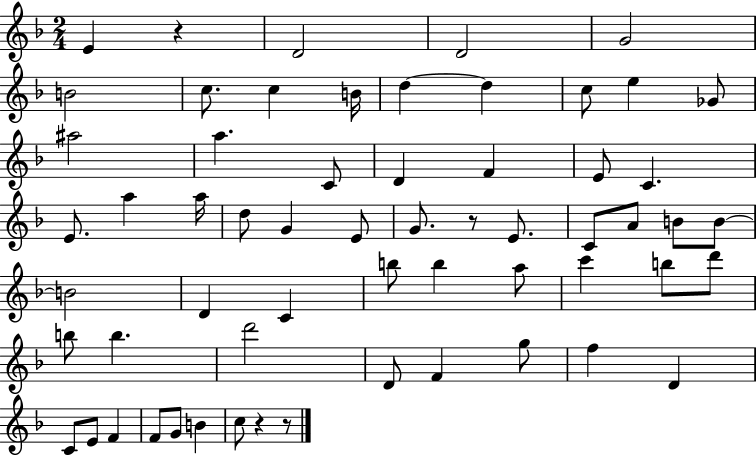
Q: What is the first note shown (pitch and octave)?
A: E4